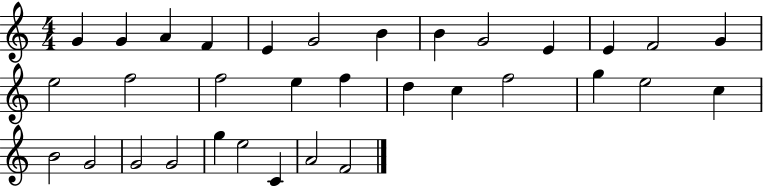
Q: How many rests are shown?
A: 0